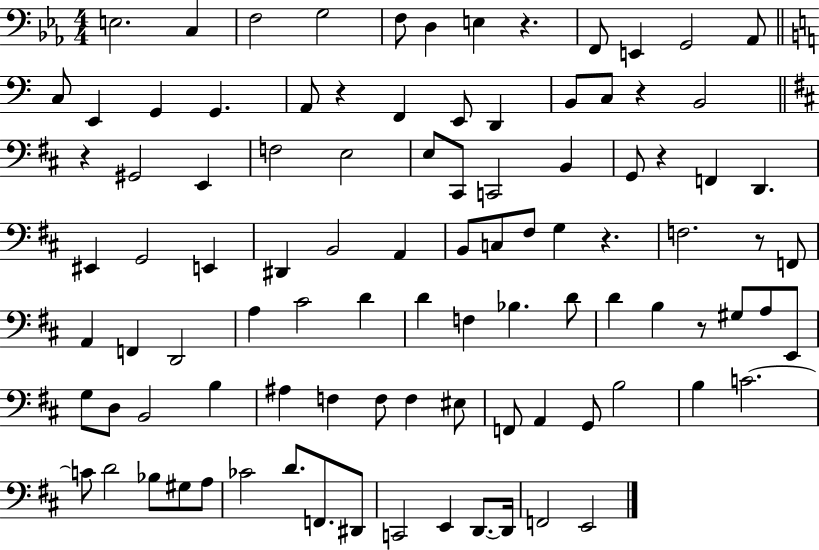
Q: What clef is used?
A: bass